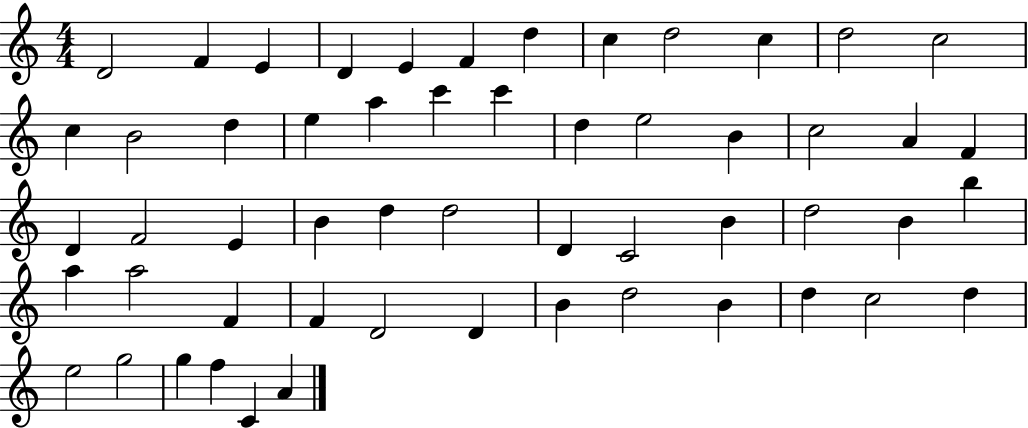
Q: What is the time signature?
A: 4/4